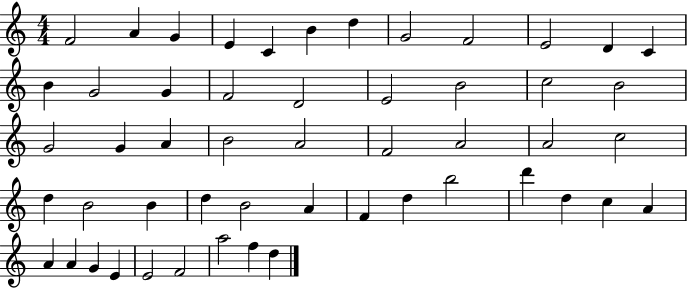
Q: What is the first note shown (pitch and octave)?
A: F4